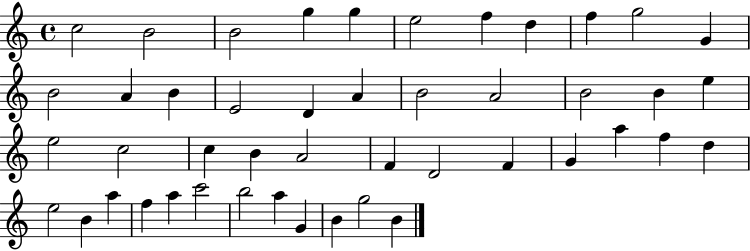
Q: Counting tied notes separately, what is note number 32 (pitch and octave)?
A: A5